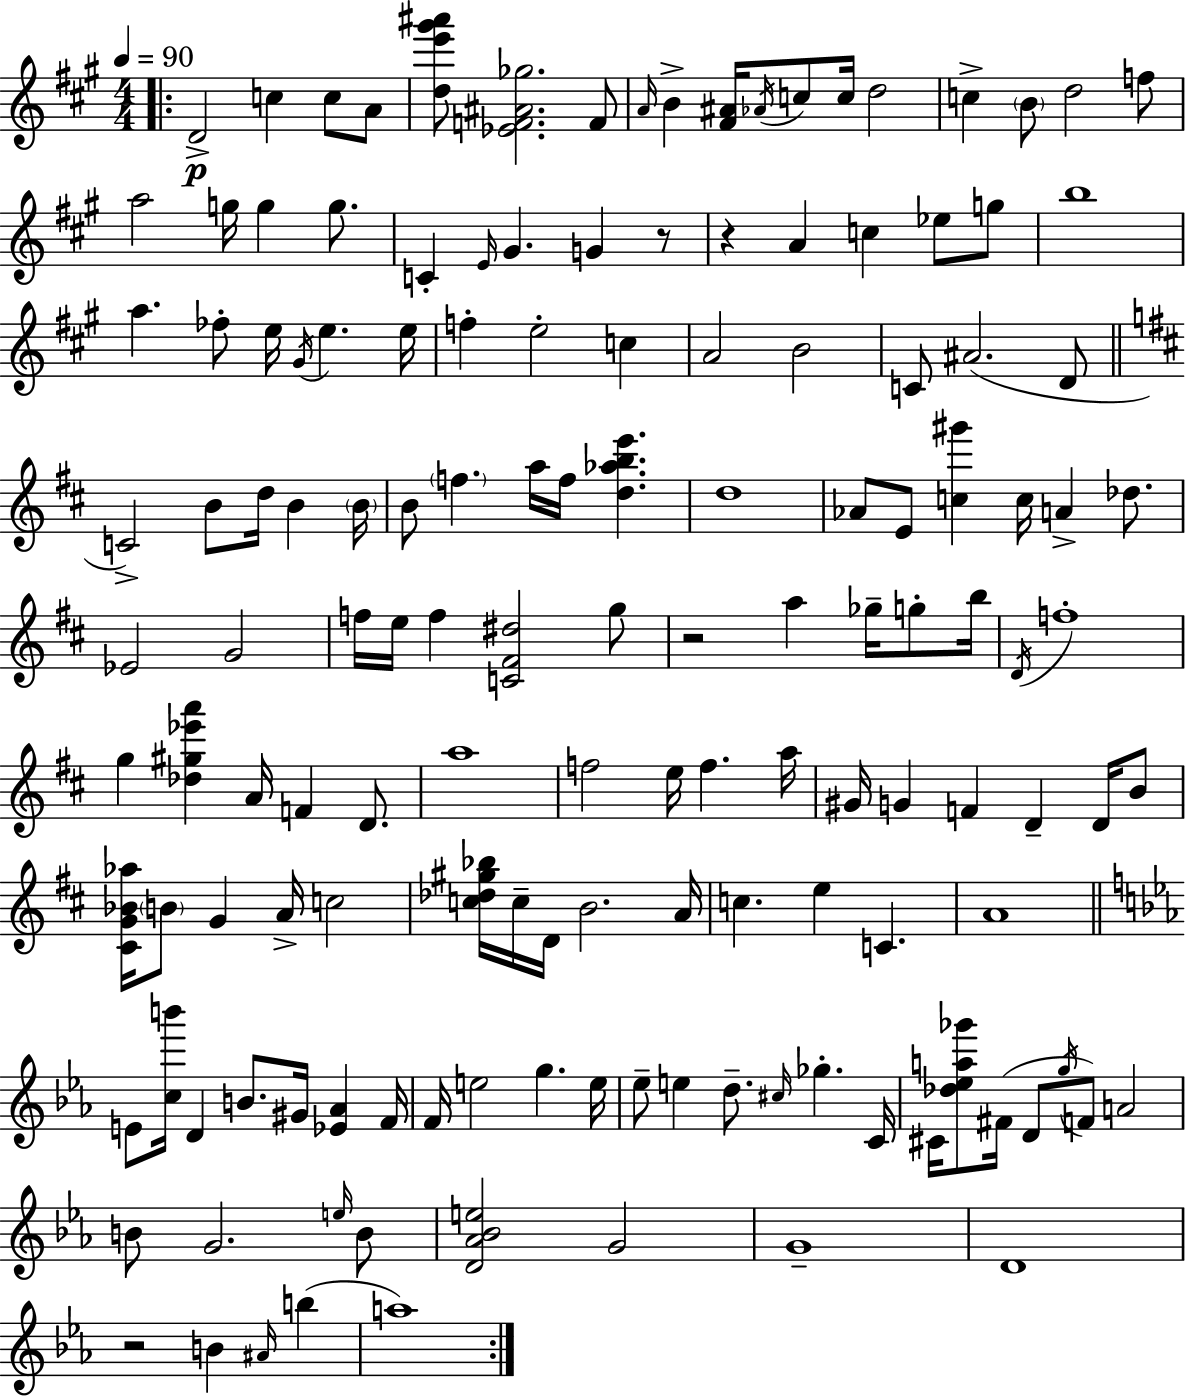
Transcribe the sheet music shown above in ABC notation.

X:1
T:
M:4/4
L:1/8
Q:1/4=90
K:A
|: !p!!accent!D4 =c2 =c A | [de'g'^a'] [_E=F^A_g]6 =F | {A/2} !accent!B2 [F^A]/2 {/_A/2} =c =c/2 d4 | !accent!=c2 B d4 =f |
a4 =g/2 =g2 =g3/2 | .=C2 {E/2} G3 =G2 z | z2 A2 =c2 _e =g | b8 |
a3 ._f e/2 {/G/2} e3 e/2 | .=f2 .e4 =c2 | A4 B4 | =C (^A6 D ||
K:D
!accent!=C4) B d/2 B2 B/2 | B =f3 a/2 =f/2 [d_abe']3 | d8 | _A E [=c^g']2 =c/2 !accent!=A2 _d3/2 |
_E4 G4 | =f/2 e/2 =f2 [=C^F^d]4 g | z4 a2 !tenuto!_g/2 .=g b/2 | {/D/2} .=f8 |
g2 [_d^g_e'a']2 A/2 =F2 =D3/2 | a8 | =f4 e/2 =f3 a/2 | ^G/2 =G2 =F2 !tenuto!D2 D/2 B |
[CG_B_a]/2 =B G2 !accent!=A/2 =c4 | [=c_d^g_b]/2 !tenuto!=c/2 =D/2 =B6 A/2 | =c3 e2 =C3 | A8 ||
K:Eb
=E [c=b']/2 D2 =B3/2 ^G/2 [_EA]2 F/2 | F/2 =e4 g3 =e/2 | !tenuto!e =e2 !tenuto!d3/2 {^c/2} ._g3 =C/2 | ^C/2 [_de=a_g'] (^F/2 =D {/=g/2} =F) =A4 |
=B G6 {=e/2} =B | [DAB=e]4 G4 | !tenuto!G8 | D8 |
z4 =B2 {^A/2} (=b2 | =a8) :|